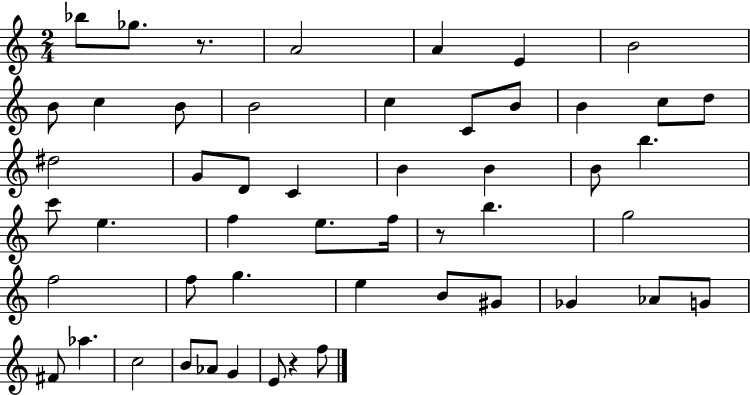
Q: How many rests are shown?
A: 3